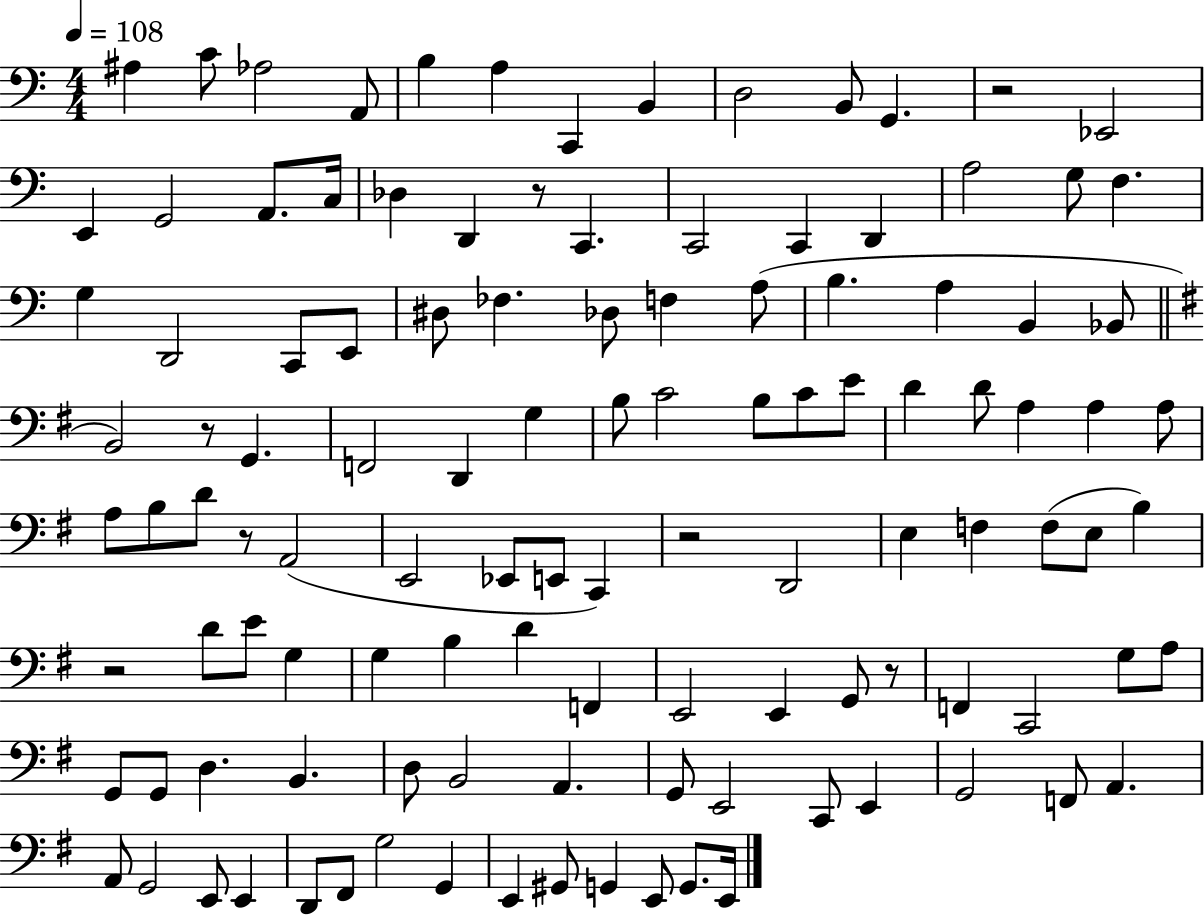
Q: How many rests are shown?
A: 7